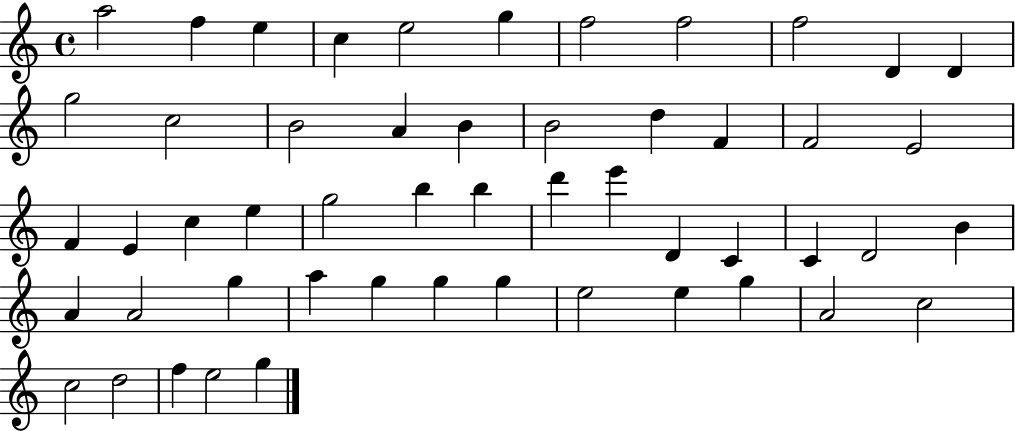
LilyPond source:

{
  \clef treble
  \time 4/4
  \defaultTimeSignature
  \key c \major
  a''2 f''4 e''4 | c''4 e''2 g''4 | f''2 f''2 | f''2 d'4 d'4 | \break g''2 c''2 | b'2 a'4 b'4 | b'2 d''4 f'4 | f'2 e'2 | \break f'4 e'4 c''4 e''4 | g''2 b''4 b''4 | d'''4 e'''4 d'4 c'4 | c'4 d'2 b'4 | \break a'4 a'2 g''4 | a''4 g''4 g''4 g''4 | e''2 e''4 g''4 | a'2 c''2 | \break c''2 d''2 | f''4 e''2 g''4 | \bar "|."
}